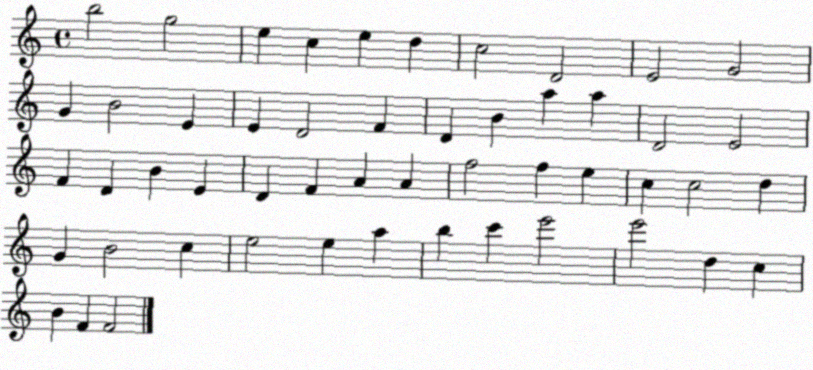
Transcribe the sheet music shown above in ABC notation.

X:1
T:
M:C
L:1/8
K:C
b4 g4 | e2 c2 e2 d2 | c4 D4 | E4 G4 |
G2 B4 E2 | E2 D4 F2 | D2 B2 a2 a2 | D4 E4 |
F2 D2 B2 E2 | D2 F2 A2 A2 | f4 f2 e2 | c2 c4 d2 |
G2 B4 c2 | e4 e2 a2 | b2 c'2 e'4 | e'4 d2 c2 |
B2 F2 F4 |]